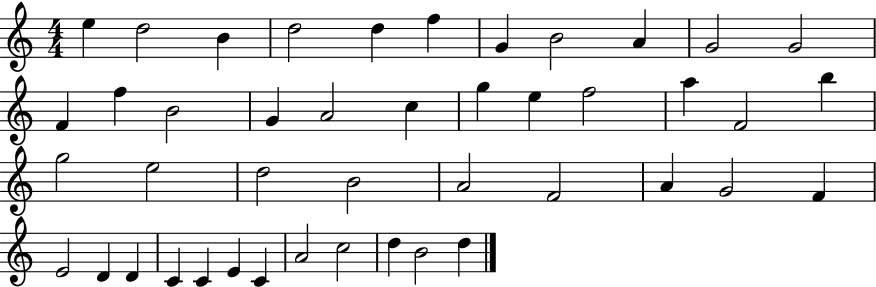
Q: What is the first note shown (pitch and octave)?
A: E5